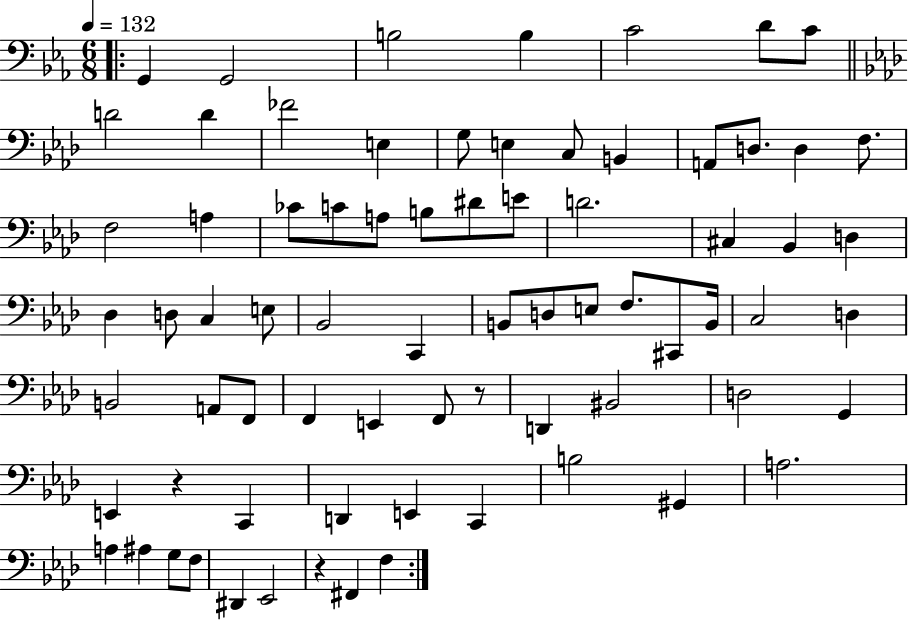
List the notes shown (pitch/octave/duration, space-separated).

G2/q G2/h B3/h B3/q C4/h D4/e C4/e D4/h D4/q Fb4/h E3/q G3/e E3/q C3/e B2/q A2/e D3/e. D3/q F3/e. F3/h A3/q Cb4/e C4/e A3/e B3/e D#4/e E4/e D4/h. C#3/q Bb2/q D3/q Db3/q D3/e C3/q E3/e Bb2/h C2/q B2/e D3/e E3/e F3/e. C#2/e B2/s C3/h D3/q B2/h A2/e F2/e F2/q E2/q F2/e R/e D2/q B#2/h D3/h G2/q E2/q R/q C2/q D2/q E2/q C2/q B3/h G#2/q A3/h. A3/q A#3/q G3/e F3/e D#2/q Eb2/h R/q F#2/q F3/q